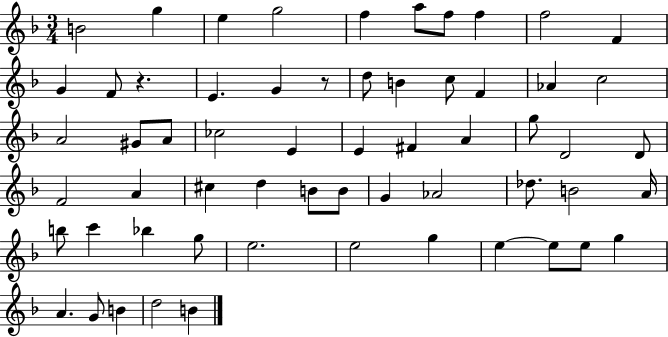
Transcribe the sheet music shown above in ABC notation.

X:1
T:
M:3/4
L:1/8
K:F
=B4 g2 | e2 g4 | f2 a f f2 | f4 F2 |
G2 F z3 | E3 G2 z | d =B2 c F2 | _A2 c4 |
A4 ^G A | _c4 E2 | E2 ^F2 A2 | g D4 D |
F4 A2 | ^c2 d2 =B =B | G2 _A4 | _d3/2 =B4 A/2 |
=b c'2 _b2 g | e6 | e4 g2 | e2- e e g2 |
A3 G =B2 | d4 =B2 |]